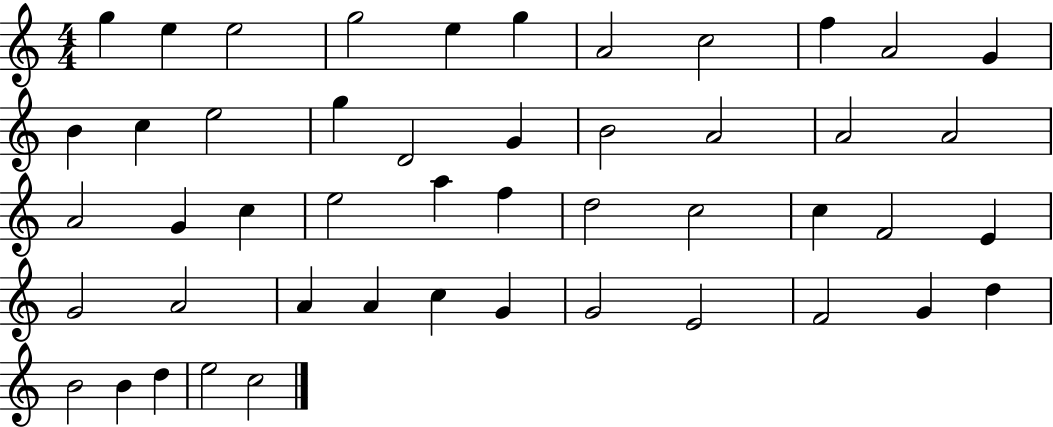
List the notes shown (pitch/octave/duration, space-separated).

G5/q E5/q E5/h G5/h E5/q G5/q A4/h C5/h F5/q A4/h G4/q B4/q C5/q E5/h G5/q D4/h G4/q B4/h A4/h A4/h A4/h A4/h G4/q C5/q E5/h A5/q F5/q D5/h C5/h C5/q F4/h E4/q G4/h A4/h A4/q A4/q C5/q G4/q G4/h E4/h F4/h G4/q D5/q B4/h B4/q D5/q E5/h C5/h